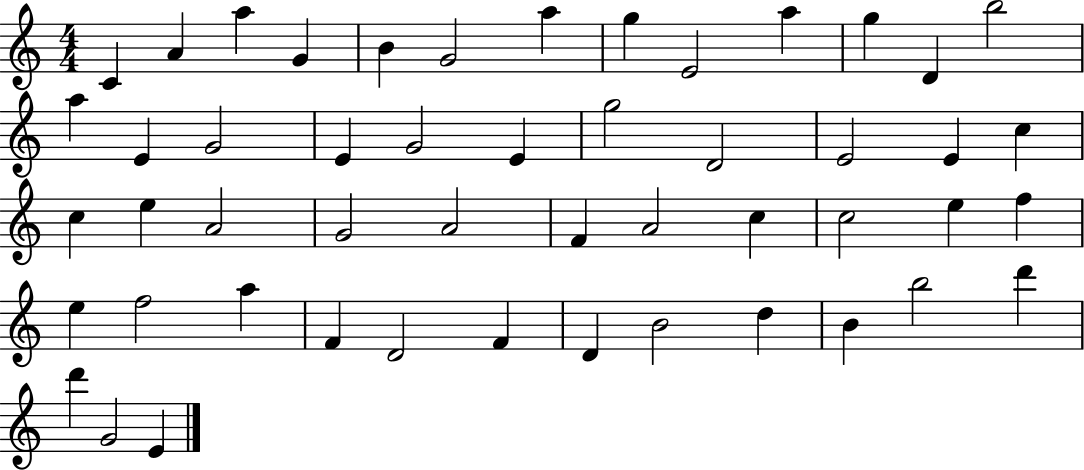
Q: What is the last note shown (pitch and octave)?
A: E4